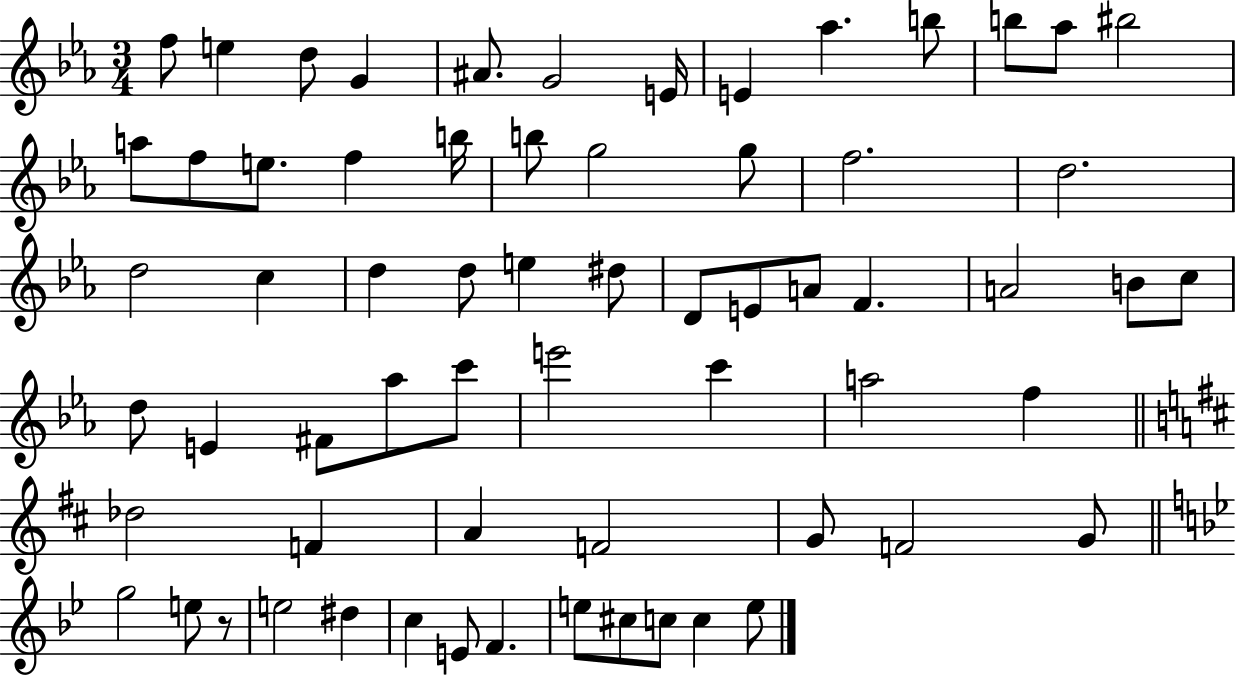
{
  \clef treble
  \numericTimeSignature
  \time 3/4
  \key ees \major
  f''8 e''4 d''8 g'4 | ais'8. g'2 e'16 | e'4 aes''4. b''8 | b''8 aes''8 bis''2 | \break a''8 f''8 e''8. f''4 b''16 | b''8 g''2 g''8 | f''2. | d''2. | \break d''2 c''4 | d''4 d''8 e''4 dis''8 | d'8 e'8 a'8 f'4. | a'2 b'8 c''8 | \break d''8 e'4 fis'8 aes''8 c'''8 | e'''2 c'''4 | a''2 f''4 | \bar "||" \break \key d \major des''2 f'4 | a'4 f'2 | g'8 f'2 g'8 | \bar "||" \break \key bes \major g''2 e''8 r8 | e''2 dis''4 | c''4 e'8 f'4. | e''8 cis''8 c''8 c''4 e''8 | \break \bar "|."
}